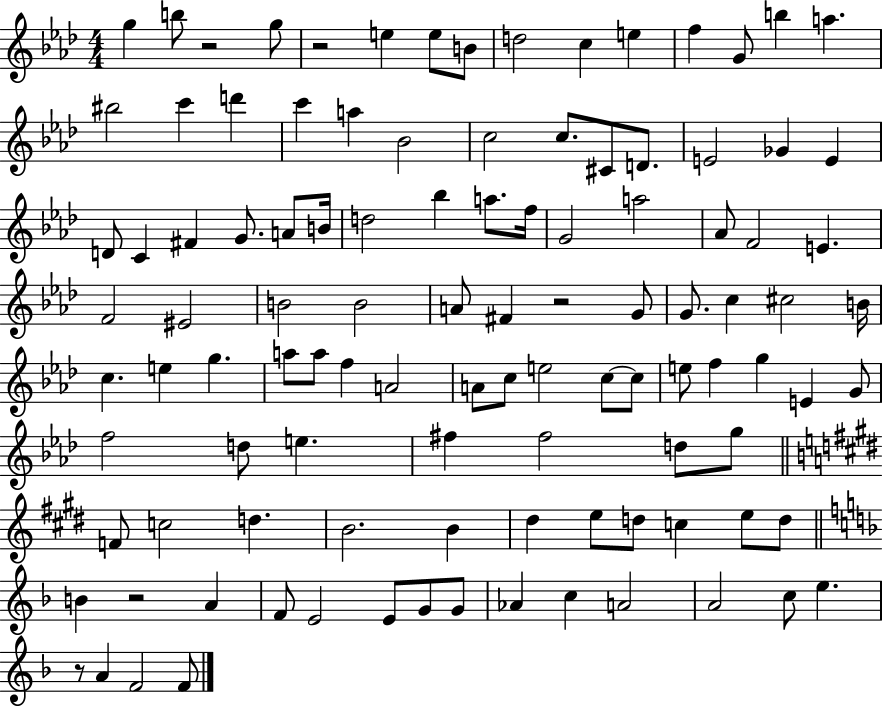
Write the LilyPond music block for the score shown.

{
  \clef treble
  \numericTimeSignature
  \time 4/4
  \key aes \major
  g''4 b''8 r2 g''8 | r2 e''4 e''8 b'8 | d''2 c''4 e''4 | f''4 g'8 b''4 a''4. | \break bis''2 c'''4 d'''4 | c'''4 a''4 bes'2 | c''2 c''8. cis'8 d'8. | e'2 ges'4 e'4 | \break d'8 c'4 fis'4 g'8. a'8 b'16 | d''2 bes''4 a''8. f''16 | g'2 a''2 | aes'8 f'2 e'4. | \break f'2 eis'2 | b'2 b'2 | a'8 fis'4 r2 g'8 | g'8. c''4 cis''2 b'16 | \break c''4. e''4 g''4. | a''8 a''8 f''4 a'2 | a'8 c''8 e''2 c''8~ c''8 | e''8 f''4 g''4 e'4 g'8 | \break f''2 d''8 e''4. | fis''4 fis''2 d''8 g''8 | \bar "||" \break \key e \major f'8 c''2 d''4. | b'2. b'4 | dis''4 e''8 d''8 c''4 e''8 d''8 | \bar "||" \break \key d \minor b'4 r2 a'4 | f'8 e'2 e'8 g'8 g'8 | aes'4 c''4 a'2 | a'2 c''8 e''4. | \break r8 a'4 f'2 f'8 | \bar "|."
}